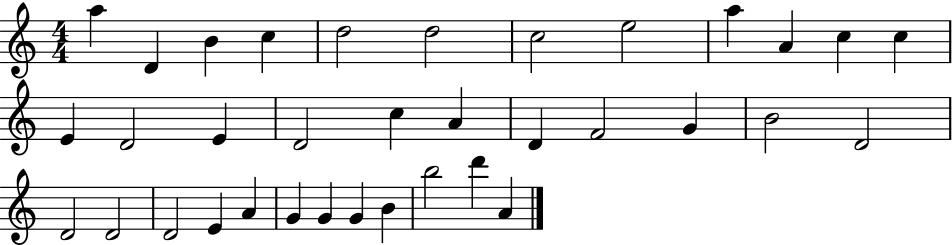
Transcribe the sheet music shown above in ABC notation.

X:1
T:
M:4/4
L:1/8
K:C
a2 D2 B2 c2 | d4 d4 | c4 e4 | a2 A2 c2 c2 |
E2 D4 E2 | D4 c2 A2 | D2 F4 G2 | B4 D4 |
D4 D4 | D4 E2 A2 | G2 G2 G2 B2 | b4 d'2 A2 |]